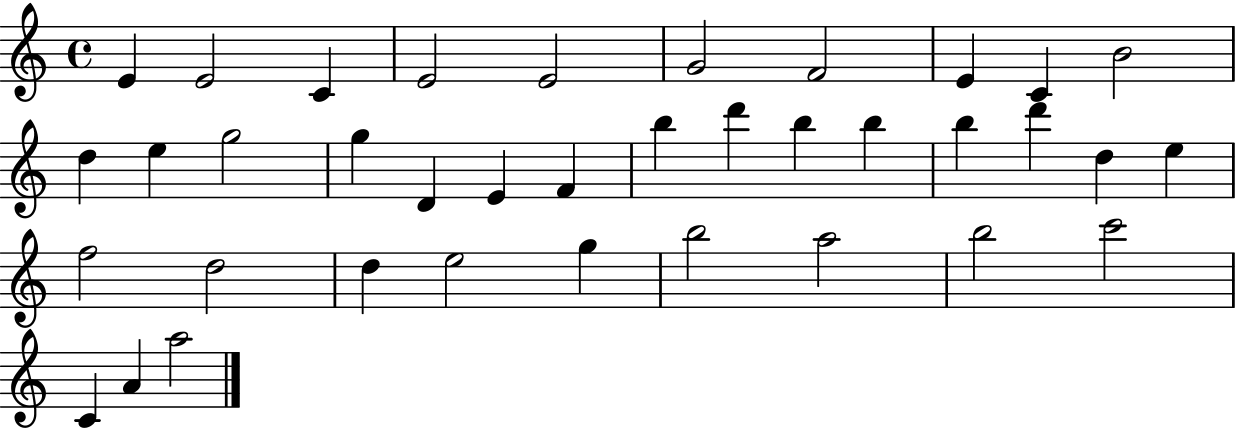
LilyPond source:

{
  \clef treble
  \time 4/4
  \defaultTimeSignature
  \key c \major
  e'4 e'2 c'4 | e'2 e'2 | g'2 f'2 | e'4 c'4 b'2 | \break d''4 e''4 g''2 | g''4 d'4 e'4 f'4 | b''4 d'''4 b''4 b''4 | b''4 d'''4 d''4 e''4 | \break f''2 d''2 | d''4 e''2 g''4 | b''2 a''2 | b''2 c'''2 | \break c'4 a'4 a''2 | \bar "|."
}